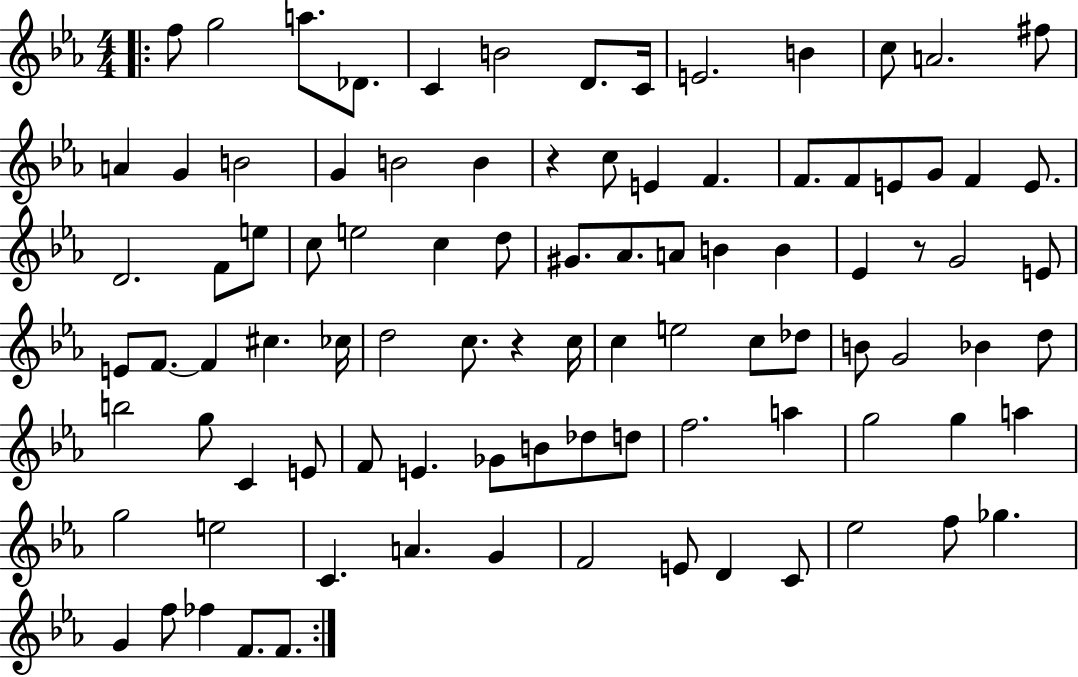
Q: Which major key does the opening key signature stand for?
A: Eb major